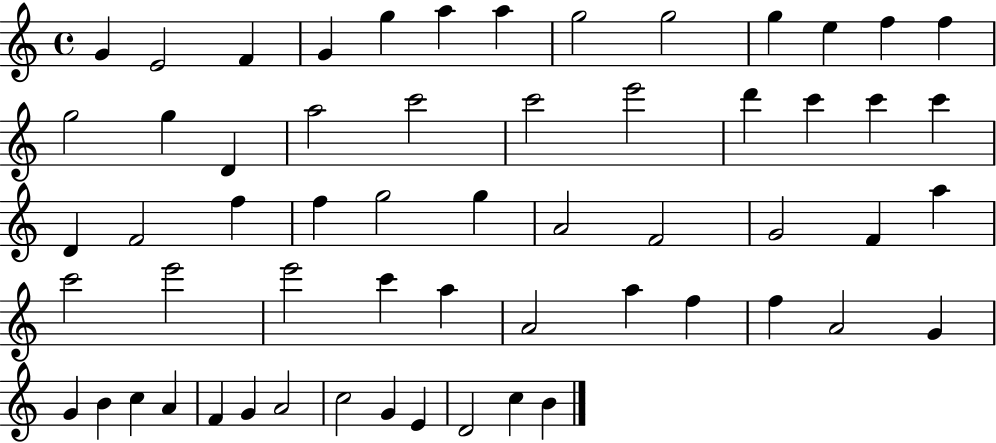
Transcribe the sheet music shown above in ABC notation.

X:1
T:
M:C
L:1/8
K:C
G2 E4 F2 | G2 g2 a2 a2 | g4 g4 | g2 e2 f2 f2 |
g4 g2 D2 | a4 c'4 | c'4 e'4 | d'2 c'2 c'2 c'2 |
D2 F4 f2 | f2 g4 g2 | A4 F4 | G4 F2 a2 |
c'4 e'4 | e'4 c'2 a2 | A4 a2 f2 | f2 A4 G2 |
G2 B2 c2 A2 | F2 G2 A4 | c4 G2 E2 | D4 c2 B2 |]